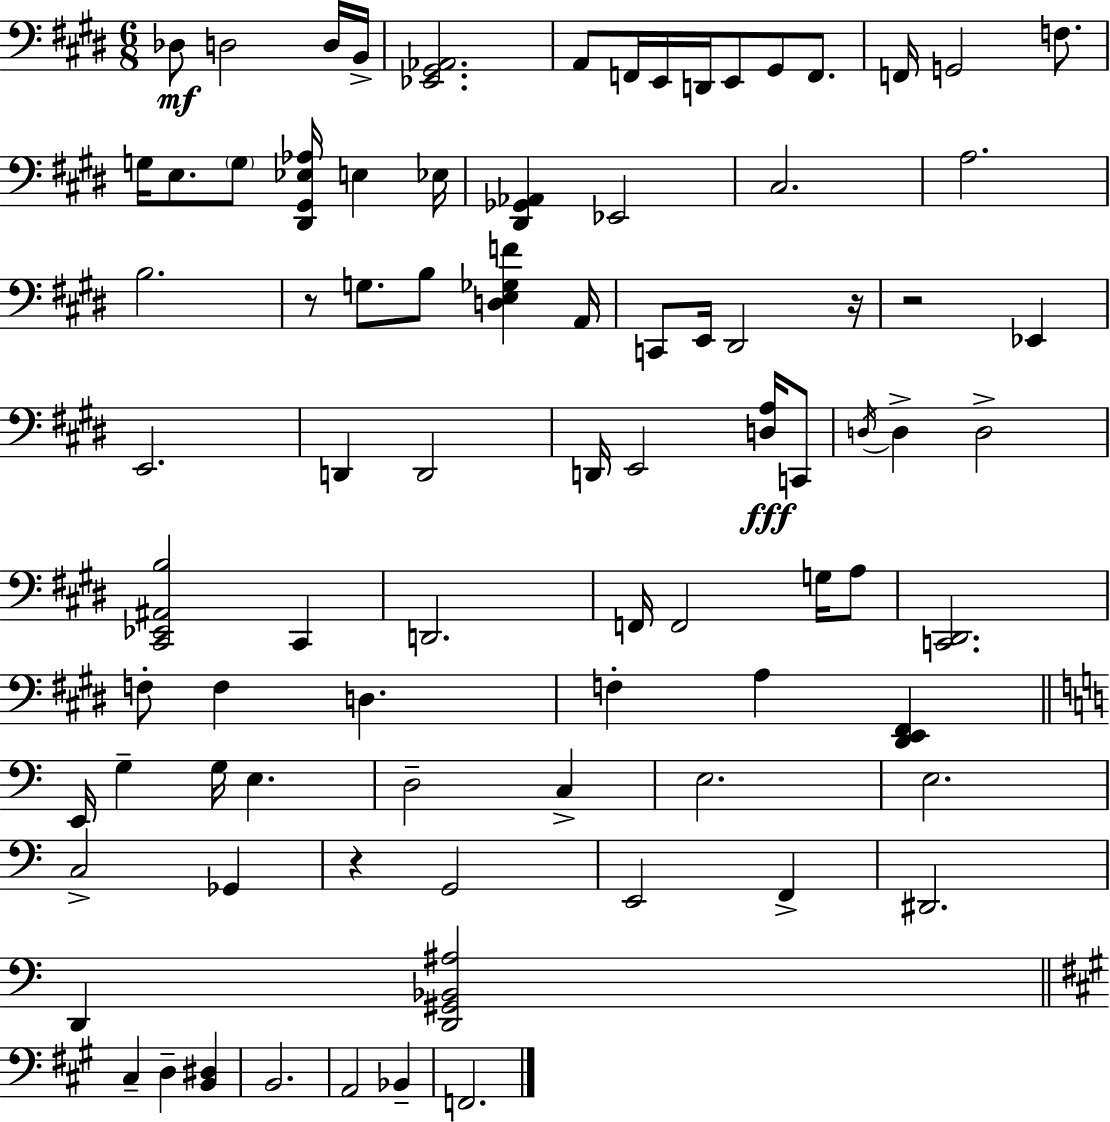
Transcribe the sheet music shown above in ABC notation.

X:1
T:
M:6/8
L:1/8
K:E clef=bass
!mf!_D, =D,4 =D,/2 !accent!B,,/2 | [_E,,G,,_A,,]6 | A,, =F,,/2 E,,/2 =D,,/2 E,, G,, =F,,3/2 | =F,,/2 =G,,4 =F,3/2 |
=G,/2 E,3/2 =G, [D,,^G,,_E,_A,]/2 =E,2 _E,/2 | [D,,_G,,_A,,]2 _E,,4 | C,6 | A,6 |
B,6 | z =G,3/2 B, [=D,E,_G,=F]2 A,,/2 | =C,, E,,/2 D,,4 z/2 | z4 _E,,2 |
E,,6 | =D,,2 =D,,4 | =D,,/2 E,,4 !fff![=D,A,]/2 =C,, | {/=D,/2} !accent!=D,2 !accent!=D,4 |
[C,,_E,,^A,,B,]4 C,,2 | =D,,6 | =F,,/2 =F,,4 =G,/2 A, | [=C,,D,,]6 |
.=F, =F,2 =D,3 | .=F,2 A,2 [D,,E,,^F,,]2 ||
K:C clef=bass
E,,/2 !tenuto!G,2 G,/2 E,3 | !tenuto!D,4 !accent!C,2 | E,6 | E,6 |
!accent!C,4 _G,,2 | z2 G,,4 | E,,4 !accent!F,,2 | ^D,,6 |
D,,2 [D,,^G,,_B,,^A,]4 ||
K:A clef=bass
!tenuto!C,2 !tenuto!D,2 [B,,^D,]2 | B,,6 | A,,4 !tenuto!_B,,2 | =F,,6 |]